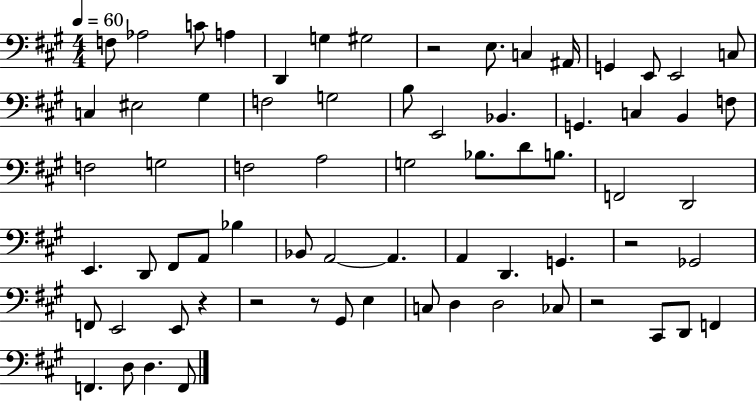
{
  \clef bass
  \numericTimeSignature
  \time 4/4
  \key a \major
  \tempo 4 = 60
  f8 aes2 c'8 a4 | d,4 g4 gis2 | r2 e8. c4 ais,16 | g,4 e,8 e,2 c8 | \break c4 eis2 gis4 | f2 g2 | b8 e,2 bes,4. | g,4. c4 b,4 f8 | \break f2 g2 | f2 a2 | g2 bes8. d'8 b8. | f,2 d,2 | \break e,4. d,8 fis,8 a,8 bes4 | bes,8 a,2~ a,4. | a,4 d,4. g,4. | r2 ges,2 | \break f,8 e,2 e,8 r4 | r2 r8 gis,8 e4 | c8 d4 d2 ces8 | r2 cis,8 d,8 f,4 | \break f,4. d8 d4. f,8 | \bar "|."
}